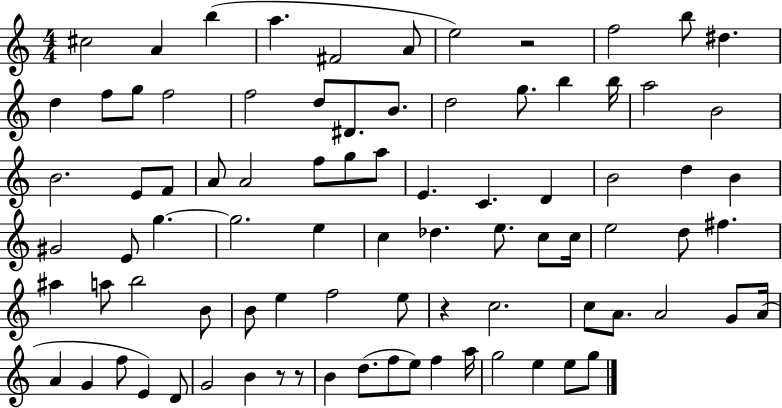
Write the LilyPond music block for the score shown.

{
  \clef treble
  \numericTimeSignature
  \time 4/4
  \key c \major
  cis''2 a'4 b''4( | a''4. fis'2 a'8 | e''2) r2 | f''2 b''8 dis''4. | \break d''4 f''8 g''8 f''2 | f''2 d''8 dis'8. b'8. | d''2 g''8. b''4 b''16 | a''2 b'2 | \break b'2. e'8 f'8 | a'8 a'2 f''8 g''8 a''8 | e'4. c'4. d'4 | b'2 d''4 b'4 | \break gis'2 e'8 g''4.~ | g''2. e''4 | c''4 des''4. e''8. c''8 c''16 | e''2 d''8 fis''4. | \break ais''4 a''8 b''2 b'8 | b'8 e''4 f''2 e''8 | r4 c''2. | c''8 a'8. a'2 g'8 a'16( | \break a'4 g'4 f''8 e'4) d'8 | g'2 b'4 r8 r8 | b'4 d''8.( f''8 e''8) f''4 a''16 | g''2 e''4 e''8 g''8 | \break \bar "|."
}